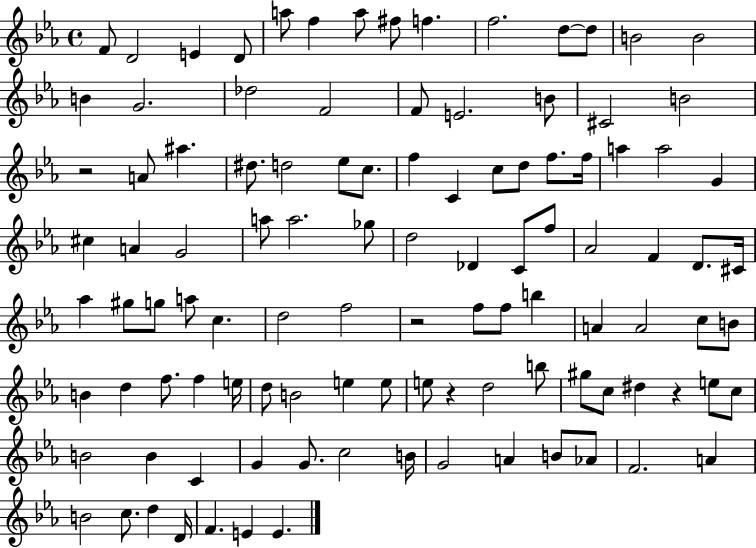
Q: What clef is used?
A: treble